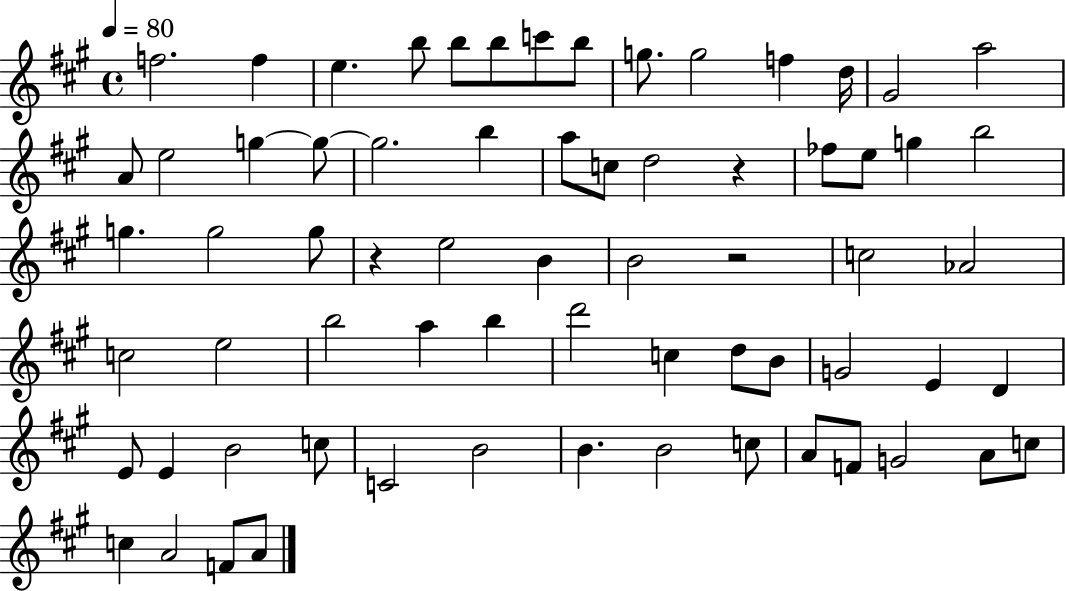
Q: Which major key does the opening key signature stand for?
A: A major